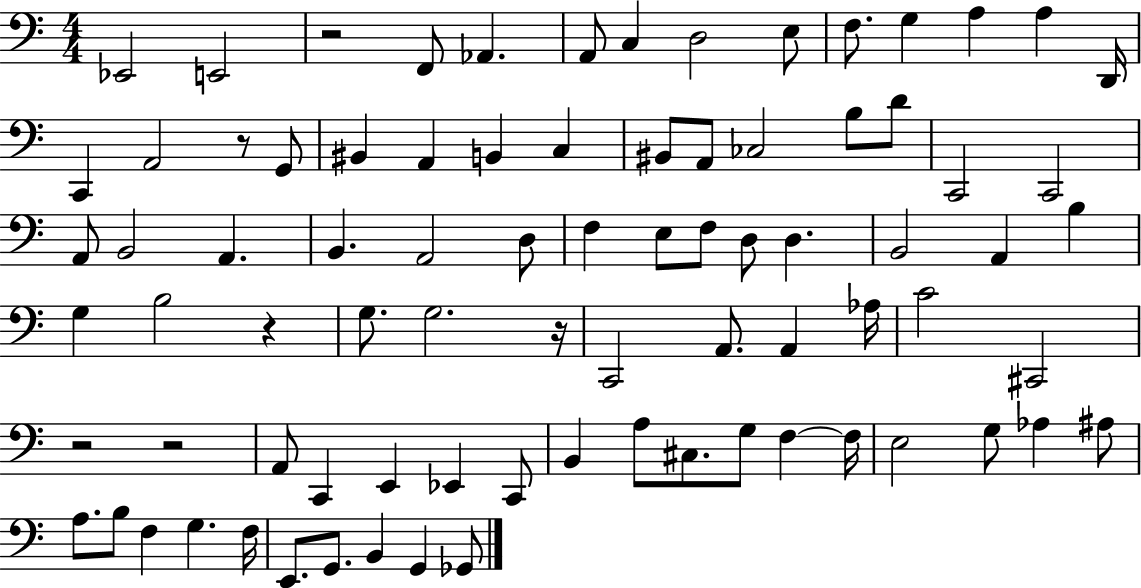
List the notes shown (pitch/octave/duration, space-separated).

Eb2/h E2/h R/h F2/e Ab2/q. A2/e C3/q D3/h E3/e F3/e. G3/q A3/q A3/q D2/s C2/q A2/h R/e G2/e B#2/q A2/q B2/q C3/q B#2/e A2/e Cb3/h B3/e D4/e C2/h C2/h A2/e B2/h A2/q. B2/q. A2/h D3/e F3/q E3/e F3/e D3/e D3/q. B2/h A2/q B3/q G3/q B3/h R/q G3/e. G3/h. R/s C2/h A2/e. A2/q Ab3/s C4/h C#2/h R/h R/h A2/e C2/q E2/q Eb2/q C2/e B2/q A3/e C#3/e. G3/e F3/q F3/s E3/h G3/e Ab3/q A#3/e A3/e. B3/e F3/q G3/q. F3/s E2/e. G2/e. B2/q G2/q Gb2/e